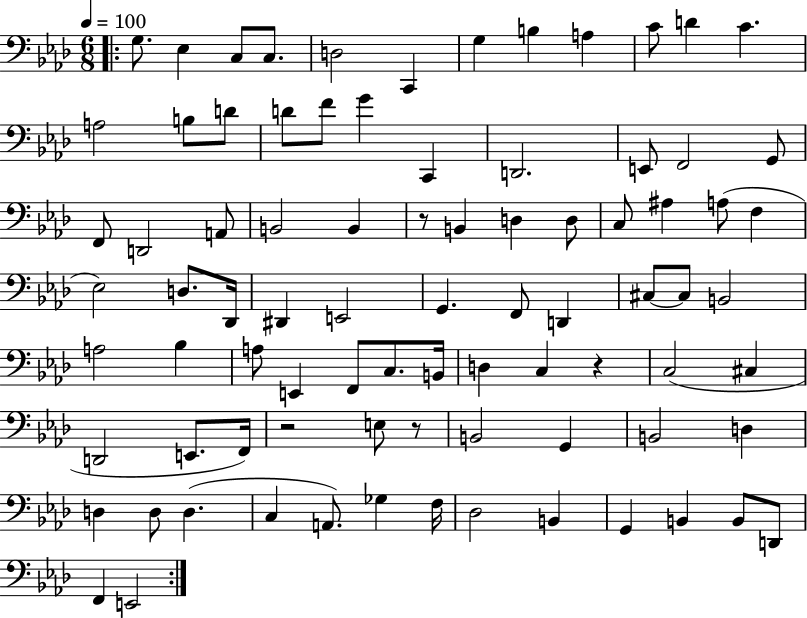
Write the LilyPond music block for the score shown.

{
  \clef bass
  \numericTimeSignature
  \time 6/8
  \key aes \major
  \tempo 4 = 100
  \repeat volta 2 { \bar ".|:" g8. ees4 c8 c8. | d2 c,4 | g4 b4 a4 | c'8 d'4 c'4. | \break a2 b8 d'8 | d'8 f'8 g'4 c,4 | d,2. | e,8 f,2 g,8 | \break f,8 d,2 a,8 | b,2 b,4 | r8 b,4 d4 d8 | c8 ais4 a8( f4 | \break ees2) d8. des,16 | dis,4 e,2 | g,4. f,8 d,4 | cis8~ cis8 b,2 | \break a2 bes4 | a8 e,4 f,8 c8. b,16 | d4 c4 r4 | c2( cis4 | \break d,2 e,8. f,16) | r2 e8 r8 | b,2 g,4 | b,2 d4 | \break d4 d8 d4.( | c4 a,8.) ges4 f16 | des2 b,4 | g,4 b,4 b,8 d,8 | \break f,4 e,2 | }
}